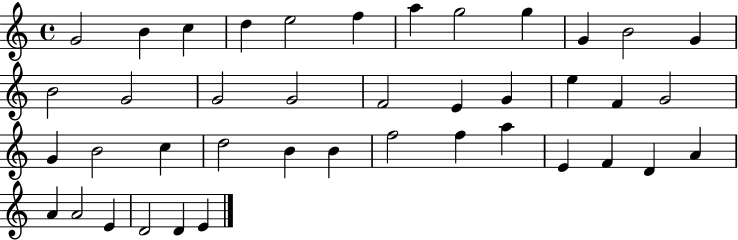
{
  \clef treble
  \time 4/4
  \defaultTimeSignature
  \key c \major
  g'2 b'4 c''4 | d''4 e''2 f''4 | a''4 g''2 g''4 | g'4 b'2 g'4 | \break b'2 g'2 | g'2 g'2 | f'2 e'4 g'4 | e''4 f'4 g'2 | \break g'4 b'2 c''4 | d''2 b'4 b'4 | f''2 f''4 a''4 | e'4 f'4 d'4 a'4 | \break a'4 a'2 e'4 | d'2 d'4 e'4 | \bar "|."
}